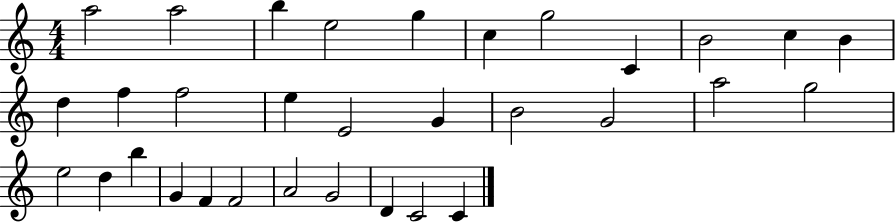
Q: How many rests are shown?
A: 0